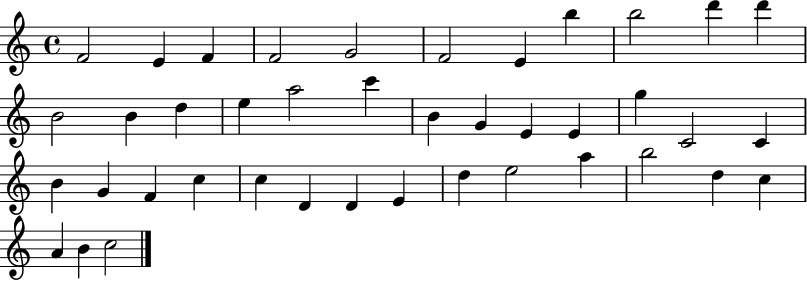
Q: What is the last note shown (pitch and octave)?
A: C5